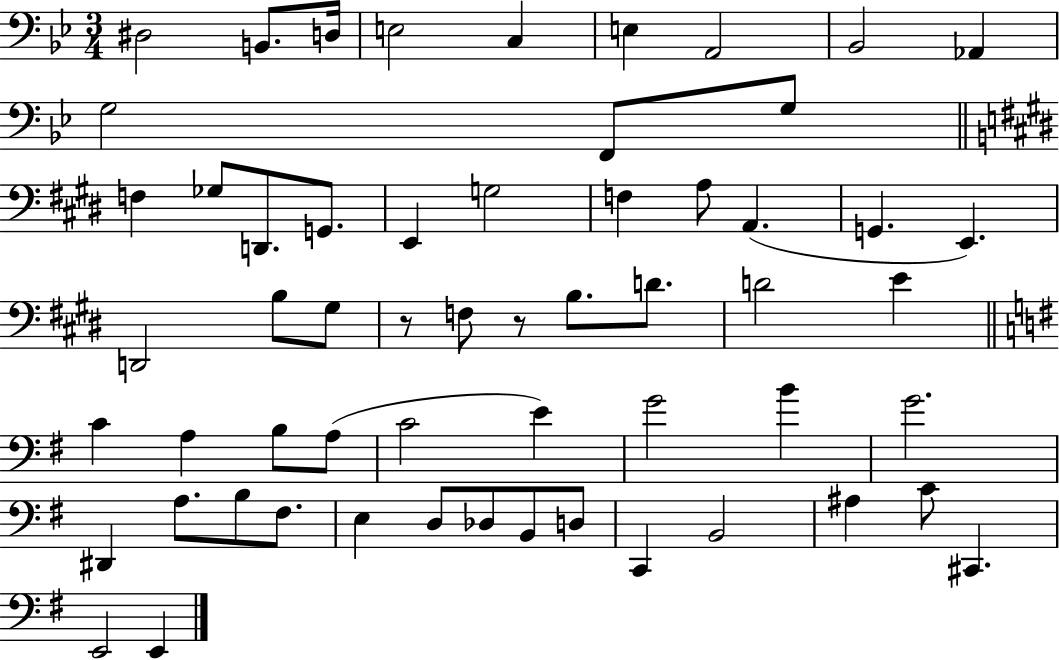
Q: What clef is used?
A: bass